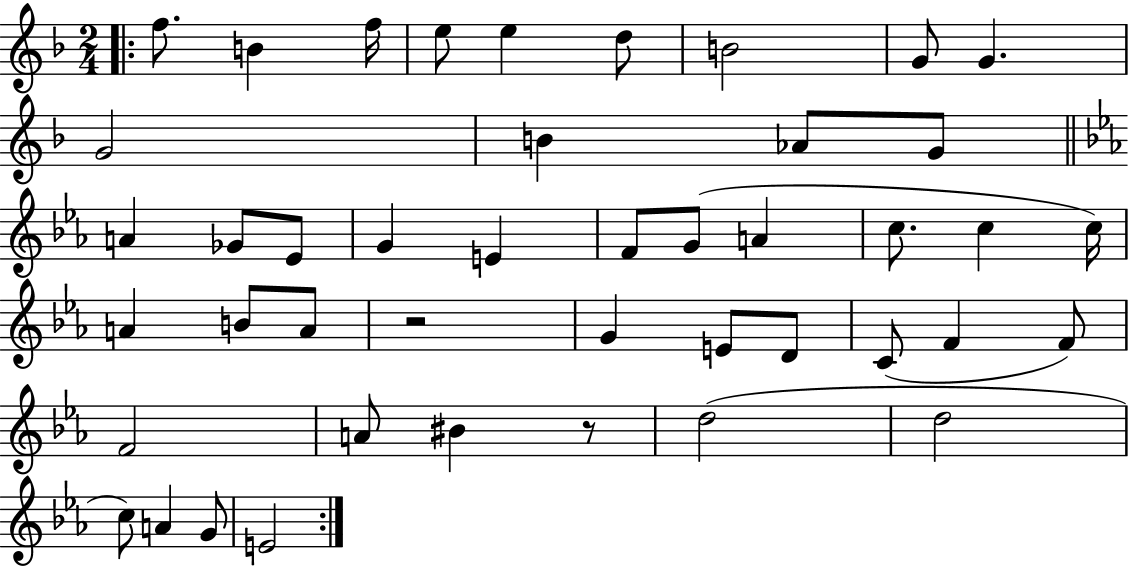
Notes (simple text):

F5/e. B4/q F5/s E5/e E5/q D5/e B4/h G4/e G4/q. G4/h B4/q Ab4/e G4/e A4/q Gb4/e Eb4/e G4/q E4/q F4/e G4/e A4/q C5/e. C5/q C5/s A4/q B4/e A4/e R/h G4/q E4/e D4/e C4/e F4/q F4/e F4/h A4/e B#4/q R/e D5/h D5/h C5/e A4/q G4/e E4/h